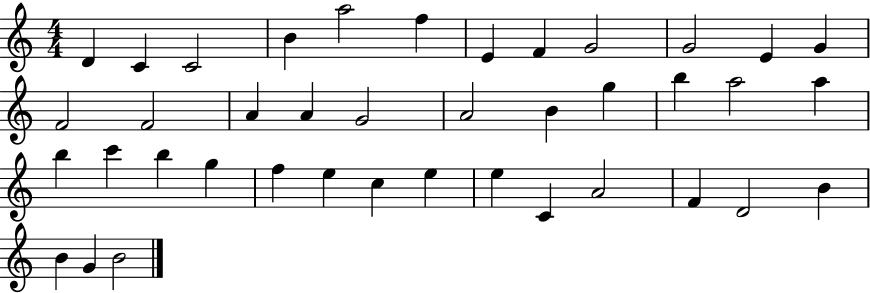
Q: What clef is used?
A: treble